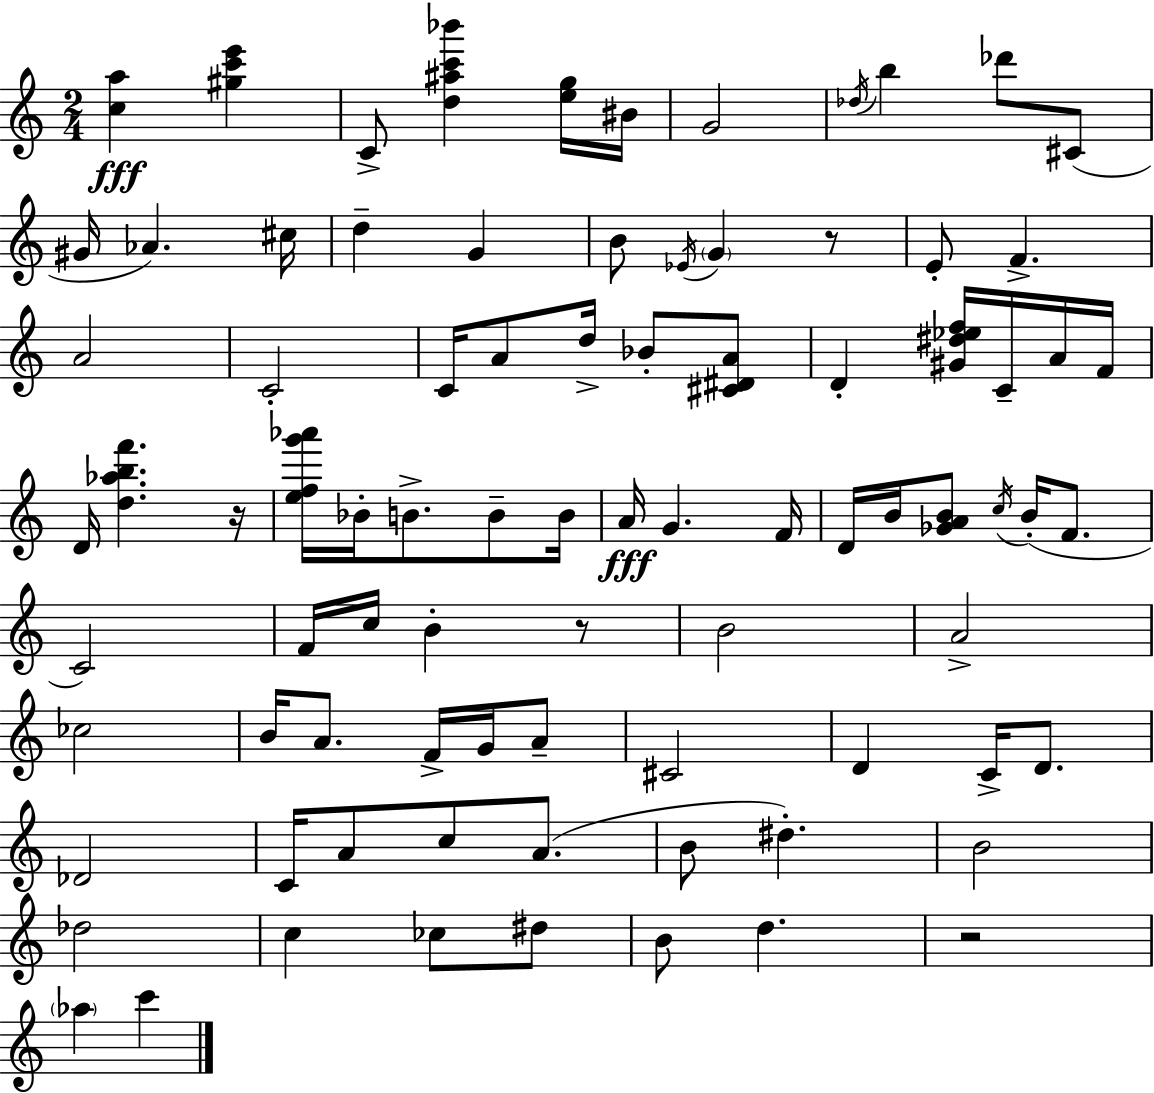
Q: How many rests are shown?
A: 4